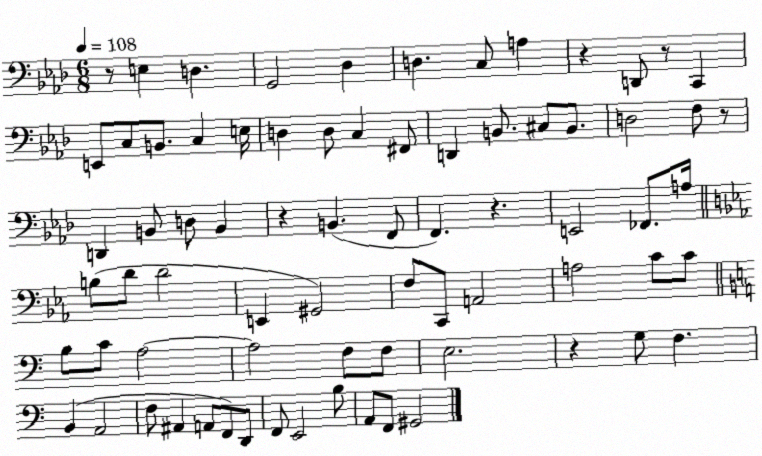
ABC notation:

X:1
T:
M:6/8
L:1/8
Q:1/4=108
K:Ab clef=bass
z =E,2 =D,3 | G,,4 D,2 | =D,3 C, =A,2 | z2 =D,, z C,,2 |
=E,, C, =B,,3/2 C,2 =E,/2 | =D,2 =D, C,2 ^F,, | =D,,2 =B,,3/2 ^C, =B,,3/2 | =D,4 F, z |
=D,,2 =B,, =D, =B,,2 | z2 (=B,,3 F,, | F,,3) z3 | =E,,4 _F,,3/2 =A,/2 ||
K:Eb clef=bass
(=B, D D4 | =E,,2 ^G,,4) | F, C,, =A,,4 | =A,4 C C ||
K:C clef=bass
B, C A,4- | A,4 F, F, | E,6 | z2 G, F,3 |
(B,,2 A,,4 | F, ^A,,2 =A,, F,,) D,, | F,, E,,4 B, | A,, F,, ^G,,4 |]